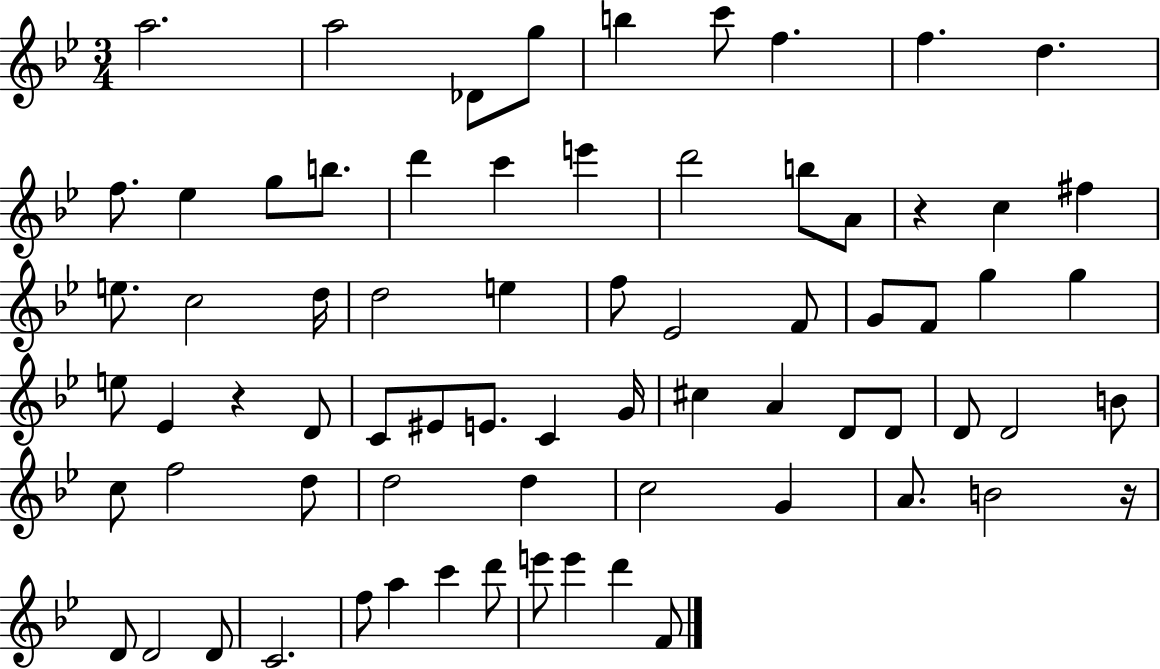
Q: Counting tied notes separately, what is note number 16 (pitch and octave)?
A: E6